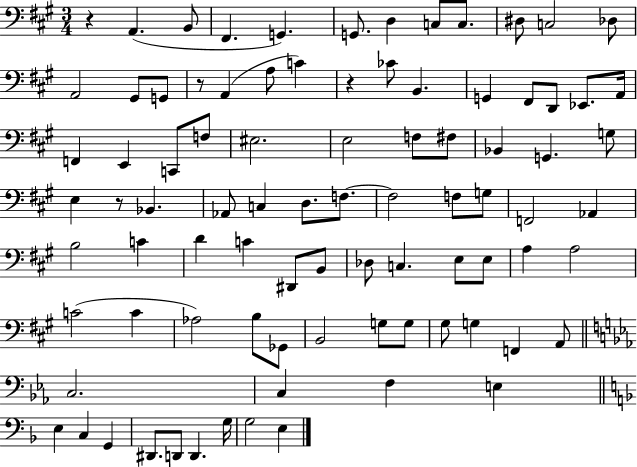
{
  \clef bass
  \numericTimeSignature
  \time 3/4
  \key a \major
  r4 a,4.( b,8 | fis,4. g,4.) | g,8. d4 c8 c8. | dis8 c2 des8 | \break a,2 gis,8 g,8 | r8 a,4( a8 c'4) | r4 ces'8 b,4. | g,4 fis,8 d,8 ees,8. a,16 | \break f,4 e,4 c,8 f8 | eis2. | e2 f8 fis8 | bes,4 g,4. g8 | \break e4 r8 bes,4. | aes,8 c4 d8. f8.~ | f2 f8 g8 | f,2 aes,4 | \break b2 c'4 | d'4 c'4 dis,8 b,8 | des8 c4. e8 e8 | a4 a2 | \break c'2( c'4 | aes2) b8 ges,8 | b,2 g8 g8 | gis8 g4 f,4 a,8 | \break \bar "||" \break \key c \minor c2. | c4 f4 e4 | \bar "||" \break \key d \minor e4 c4 g,4 | dis,8. d,8 d,4. g16 | g2 e4 | \bar "|."
}